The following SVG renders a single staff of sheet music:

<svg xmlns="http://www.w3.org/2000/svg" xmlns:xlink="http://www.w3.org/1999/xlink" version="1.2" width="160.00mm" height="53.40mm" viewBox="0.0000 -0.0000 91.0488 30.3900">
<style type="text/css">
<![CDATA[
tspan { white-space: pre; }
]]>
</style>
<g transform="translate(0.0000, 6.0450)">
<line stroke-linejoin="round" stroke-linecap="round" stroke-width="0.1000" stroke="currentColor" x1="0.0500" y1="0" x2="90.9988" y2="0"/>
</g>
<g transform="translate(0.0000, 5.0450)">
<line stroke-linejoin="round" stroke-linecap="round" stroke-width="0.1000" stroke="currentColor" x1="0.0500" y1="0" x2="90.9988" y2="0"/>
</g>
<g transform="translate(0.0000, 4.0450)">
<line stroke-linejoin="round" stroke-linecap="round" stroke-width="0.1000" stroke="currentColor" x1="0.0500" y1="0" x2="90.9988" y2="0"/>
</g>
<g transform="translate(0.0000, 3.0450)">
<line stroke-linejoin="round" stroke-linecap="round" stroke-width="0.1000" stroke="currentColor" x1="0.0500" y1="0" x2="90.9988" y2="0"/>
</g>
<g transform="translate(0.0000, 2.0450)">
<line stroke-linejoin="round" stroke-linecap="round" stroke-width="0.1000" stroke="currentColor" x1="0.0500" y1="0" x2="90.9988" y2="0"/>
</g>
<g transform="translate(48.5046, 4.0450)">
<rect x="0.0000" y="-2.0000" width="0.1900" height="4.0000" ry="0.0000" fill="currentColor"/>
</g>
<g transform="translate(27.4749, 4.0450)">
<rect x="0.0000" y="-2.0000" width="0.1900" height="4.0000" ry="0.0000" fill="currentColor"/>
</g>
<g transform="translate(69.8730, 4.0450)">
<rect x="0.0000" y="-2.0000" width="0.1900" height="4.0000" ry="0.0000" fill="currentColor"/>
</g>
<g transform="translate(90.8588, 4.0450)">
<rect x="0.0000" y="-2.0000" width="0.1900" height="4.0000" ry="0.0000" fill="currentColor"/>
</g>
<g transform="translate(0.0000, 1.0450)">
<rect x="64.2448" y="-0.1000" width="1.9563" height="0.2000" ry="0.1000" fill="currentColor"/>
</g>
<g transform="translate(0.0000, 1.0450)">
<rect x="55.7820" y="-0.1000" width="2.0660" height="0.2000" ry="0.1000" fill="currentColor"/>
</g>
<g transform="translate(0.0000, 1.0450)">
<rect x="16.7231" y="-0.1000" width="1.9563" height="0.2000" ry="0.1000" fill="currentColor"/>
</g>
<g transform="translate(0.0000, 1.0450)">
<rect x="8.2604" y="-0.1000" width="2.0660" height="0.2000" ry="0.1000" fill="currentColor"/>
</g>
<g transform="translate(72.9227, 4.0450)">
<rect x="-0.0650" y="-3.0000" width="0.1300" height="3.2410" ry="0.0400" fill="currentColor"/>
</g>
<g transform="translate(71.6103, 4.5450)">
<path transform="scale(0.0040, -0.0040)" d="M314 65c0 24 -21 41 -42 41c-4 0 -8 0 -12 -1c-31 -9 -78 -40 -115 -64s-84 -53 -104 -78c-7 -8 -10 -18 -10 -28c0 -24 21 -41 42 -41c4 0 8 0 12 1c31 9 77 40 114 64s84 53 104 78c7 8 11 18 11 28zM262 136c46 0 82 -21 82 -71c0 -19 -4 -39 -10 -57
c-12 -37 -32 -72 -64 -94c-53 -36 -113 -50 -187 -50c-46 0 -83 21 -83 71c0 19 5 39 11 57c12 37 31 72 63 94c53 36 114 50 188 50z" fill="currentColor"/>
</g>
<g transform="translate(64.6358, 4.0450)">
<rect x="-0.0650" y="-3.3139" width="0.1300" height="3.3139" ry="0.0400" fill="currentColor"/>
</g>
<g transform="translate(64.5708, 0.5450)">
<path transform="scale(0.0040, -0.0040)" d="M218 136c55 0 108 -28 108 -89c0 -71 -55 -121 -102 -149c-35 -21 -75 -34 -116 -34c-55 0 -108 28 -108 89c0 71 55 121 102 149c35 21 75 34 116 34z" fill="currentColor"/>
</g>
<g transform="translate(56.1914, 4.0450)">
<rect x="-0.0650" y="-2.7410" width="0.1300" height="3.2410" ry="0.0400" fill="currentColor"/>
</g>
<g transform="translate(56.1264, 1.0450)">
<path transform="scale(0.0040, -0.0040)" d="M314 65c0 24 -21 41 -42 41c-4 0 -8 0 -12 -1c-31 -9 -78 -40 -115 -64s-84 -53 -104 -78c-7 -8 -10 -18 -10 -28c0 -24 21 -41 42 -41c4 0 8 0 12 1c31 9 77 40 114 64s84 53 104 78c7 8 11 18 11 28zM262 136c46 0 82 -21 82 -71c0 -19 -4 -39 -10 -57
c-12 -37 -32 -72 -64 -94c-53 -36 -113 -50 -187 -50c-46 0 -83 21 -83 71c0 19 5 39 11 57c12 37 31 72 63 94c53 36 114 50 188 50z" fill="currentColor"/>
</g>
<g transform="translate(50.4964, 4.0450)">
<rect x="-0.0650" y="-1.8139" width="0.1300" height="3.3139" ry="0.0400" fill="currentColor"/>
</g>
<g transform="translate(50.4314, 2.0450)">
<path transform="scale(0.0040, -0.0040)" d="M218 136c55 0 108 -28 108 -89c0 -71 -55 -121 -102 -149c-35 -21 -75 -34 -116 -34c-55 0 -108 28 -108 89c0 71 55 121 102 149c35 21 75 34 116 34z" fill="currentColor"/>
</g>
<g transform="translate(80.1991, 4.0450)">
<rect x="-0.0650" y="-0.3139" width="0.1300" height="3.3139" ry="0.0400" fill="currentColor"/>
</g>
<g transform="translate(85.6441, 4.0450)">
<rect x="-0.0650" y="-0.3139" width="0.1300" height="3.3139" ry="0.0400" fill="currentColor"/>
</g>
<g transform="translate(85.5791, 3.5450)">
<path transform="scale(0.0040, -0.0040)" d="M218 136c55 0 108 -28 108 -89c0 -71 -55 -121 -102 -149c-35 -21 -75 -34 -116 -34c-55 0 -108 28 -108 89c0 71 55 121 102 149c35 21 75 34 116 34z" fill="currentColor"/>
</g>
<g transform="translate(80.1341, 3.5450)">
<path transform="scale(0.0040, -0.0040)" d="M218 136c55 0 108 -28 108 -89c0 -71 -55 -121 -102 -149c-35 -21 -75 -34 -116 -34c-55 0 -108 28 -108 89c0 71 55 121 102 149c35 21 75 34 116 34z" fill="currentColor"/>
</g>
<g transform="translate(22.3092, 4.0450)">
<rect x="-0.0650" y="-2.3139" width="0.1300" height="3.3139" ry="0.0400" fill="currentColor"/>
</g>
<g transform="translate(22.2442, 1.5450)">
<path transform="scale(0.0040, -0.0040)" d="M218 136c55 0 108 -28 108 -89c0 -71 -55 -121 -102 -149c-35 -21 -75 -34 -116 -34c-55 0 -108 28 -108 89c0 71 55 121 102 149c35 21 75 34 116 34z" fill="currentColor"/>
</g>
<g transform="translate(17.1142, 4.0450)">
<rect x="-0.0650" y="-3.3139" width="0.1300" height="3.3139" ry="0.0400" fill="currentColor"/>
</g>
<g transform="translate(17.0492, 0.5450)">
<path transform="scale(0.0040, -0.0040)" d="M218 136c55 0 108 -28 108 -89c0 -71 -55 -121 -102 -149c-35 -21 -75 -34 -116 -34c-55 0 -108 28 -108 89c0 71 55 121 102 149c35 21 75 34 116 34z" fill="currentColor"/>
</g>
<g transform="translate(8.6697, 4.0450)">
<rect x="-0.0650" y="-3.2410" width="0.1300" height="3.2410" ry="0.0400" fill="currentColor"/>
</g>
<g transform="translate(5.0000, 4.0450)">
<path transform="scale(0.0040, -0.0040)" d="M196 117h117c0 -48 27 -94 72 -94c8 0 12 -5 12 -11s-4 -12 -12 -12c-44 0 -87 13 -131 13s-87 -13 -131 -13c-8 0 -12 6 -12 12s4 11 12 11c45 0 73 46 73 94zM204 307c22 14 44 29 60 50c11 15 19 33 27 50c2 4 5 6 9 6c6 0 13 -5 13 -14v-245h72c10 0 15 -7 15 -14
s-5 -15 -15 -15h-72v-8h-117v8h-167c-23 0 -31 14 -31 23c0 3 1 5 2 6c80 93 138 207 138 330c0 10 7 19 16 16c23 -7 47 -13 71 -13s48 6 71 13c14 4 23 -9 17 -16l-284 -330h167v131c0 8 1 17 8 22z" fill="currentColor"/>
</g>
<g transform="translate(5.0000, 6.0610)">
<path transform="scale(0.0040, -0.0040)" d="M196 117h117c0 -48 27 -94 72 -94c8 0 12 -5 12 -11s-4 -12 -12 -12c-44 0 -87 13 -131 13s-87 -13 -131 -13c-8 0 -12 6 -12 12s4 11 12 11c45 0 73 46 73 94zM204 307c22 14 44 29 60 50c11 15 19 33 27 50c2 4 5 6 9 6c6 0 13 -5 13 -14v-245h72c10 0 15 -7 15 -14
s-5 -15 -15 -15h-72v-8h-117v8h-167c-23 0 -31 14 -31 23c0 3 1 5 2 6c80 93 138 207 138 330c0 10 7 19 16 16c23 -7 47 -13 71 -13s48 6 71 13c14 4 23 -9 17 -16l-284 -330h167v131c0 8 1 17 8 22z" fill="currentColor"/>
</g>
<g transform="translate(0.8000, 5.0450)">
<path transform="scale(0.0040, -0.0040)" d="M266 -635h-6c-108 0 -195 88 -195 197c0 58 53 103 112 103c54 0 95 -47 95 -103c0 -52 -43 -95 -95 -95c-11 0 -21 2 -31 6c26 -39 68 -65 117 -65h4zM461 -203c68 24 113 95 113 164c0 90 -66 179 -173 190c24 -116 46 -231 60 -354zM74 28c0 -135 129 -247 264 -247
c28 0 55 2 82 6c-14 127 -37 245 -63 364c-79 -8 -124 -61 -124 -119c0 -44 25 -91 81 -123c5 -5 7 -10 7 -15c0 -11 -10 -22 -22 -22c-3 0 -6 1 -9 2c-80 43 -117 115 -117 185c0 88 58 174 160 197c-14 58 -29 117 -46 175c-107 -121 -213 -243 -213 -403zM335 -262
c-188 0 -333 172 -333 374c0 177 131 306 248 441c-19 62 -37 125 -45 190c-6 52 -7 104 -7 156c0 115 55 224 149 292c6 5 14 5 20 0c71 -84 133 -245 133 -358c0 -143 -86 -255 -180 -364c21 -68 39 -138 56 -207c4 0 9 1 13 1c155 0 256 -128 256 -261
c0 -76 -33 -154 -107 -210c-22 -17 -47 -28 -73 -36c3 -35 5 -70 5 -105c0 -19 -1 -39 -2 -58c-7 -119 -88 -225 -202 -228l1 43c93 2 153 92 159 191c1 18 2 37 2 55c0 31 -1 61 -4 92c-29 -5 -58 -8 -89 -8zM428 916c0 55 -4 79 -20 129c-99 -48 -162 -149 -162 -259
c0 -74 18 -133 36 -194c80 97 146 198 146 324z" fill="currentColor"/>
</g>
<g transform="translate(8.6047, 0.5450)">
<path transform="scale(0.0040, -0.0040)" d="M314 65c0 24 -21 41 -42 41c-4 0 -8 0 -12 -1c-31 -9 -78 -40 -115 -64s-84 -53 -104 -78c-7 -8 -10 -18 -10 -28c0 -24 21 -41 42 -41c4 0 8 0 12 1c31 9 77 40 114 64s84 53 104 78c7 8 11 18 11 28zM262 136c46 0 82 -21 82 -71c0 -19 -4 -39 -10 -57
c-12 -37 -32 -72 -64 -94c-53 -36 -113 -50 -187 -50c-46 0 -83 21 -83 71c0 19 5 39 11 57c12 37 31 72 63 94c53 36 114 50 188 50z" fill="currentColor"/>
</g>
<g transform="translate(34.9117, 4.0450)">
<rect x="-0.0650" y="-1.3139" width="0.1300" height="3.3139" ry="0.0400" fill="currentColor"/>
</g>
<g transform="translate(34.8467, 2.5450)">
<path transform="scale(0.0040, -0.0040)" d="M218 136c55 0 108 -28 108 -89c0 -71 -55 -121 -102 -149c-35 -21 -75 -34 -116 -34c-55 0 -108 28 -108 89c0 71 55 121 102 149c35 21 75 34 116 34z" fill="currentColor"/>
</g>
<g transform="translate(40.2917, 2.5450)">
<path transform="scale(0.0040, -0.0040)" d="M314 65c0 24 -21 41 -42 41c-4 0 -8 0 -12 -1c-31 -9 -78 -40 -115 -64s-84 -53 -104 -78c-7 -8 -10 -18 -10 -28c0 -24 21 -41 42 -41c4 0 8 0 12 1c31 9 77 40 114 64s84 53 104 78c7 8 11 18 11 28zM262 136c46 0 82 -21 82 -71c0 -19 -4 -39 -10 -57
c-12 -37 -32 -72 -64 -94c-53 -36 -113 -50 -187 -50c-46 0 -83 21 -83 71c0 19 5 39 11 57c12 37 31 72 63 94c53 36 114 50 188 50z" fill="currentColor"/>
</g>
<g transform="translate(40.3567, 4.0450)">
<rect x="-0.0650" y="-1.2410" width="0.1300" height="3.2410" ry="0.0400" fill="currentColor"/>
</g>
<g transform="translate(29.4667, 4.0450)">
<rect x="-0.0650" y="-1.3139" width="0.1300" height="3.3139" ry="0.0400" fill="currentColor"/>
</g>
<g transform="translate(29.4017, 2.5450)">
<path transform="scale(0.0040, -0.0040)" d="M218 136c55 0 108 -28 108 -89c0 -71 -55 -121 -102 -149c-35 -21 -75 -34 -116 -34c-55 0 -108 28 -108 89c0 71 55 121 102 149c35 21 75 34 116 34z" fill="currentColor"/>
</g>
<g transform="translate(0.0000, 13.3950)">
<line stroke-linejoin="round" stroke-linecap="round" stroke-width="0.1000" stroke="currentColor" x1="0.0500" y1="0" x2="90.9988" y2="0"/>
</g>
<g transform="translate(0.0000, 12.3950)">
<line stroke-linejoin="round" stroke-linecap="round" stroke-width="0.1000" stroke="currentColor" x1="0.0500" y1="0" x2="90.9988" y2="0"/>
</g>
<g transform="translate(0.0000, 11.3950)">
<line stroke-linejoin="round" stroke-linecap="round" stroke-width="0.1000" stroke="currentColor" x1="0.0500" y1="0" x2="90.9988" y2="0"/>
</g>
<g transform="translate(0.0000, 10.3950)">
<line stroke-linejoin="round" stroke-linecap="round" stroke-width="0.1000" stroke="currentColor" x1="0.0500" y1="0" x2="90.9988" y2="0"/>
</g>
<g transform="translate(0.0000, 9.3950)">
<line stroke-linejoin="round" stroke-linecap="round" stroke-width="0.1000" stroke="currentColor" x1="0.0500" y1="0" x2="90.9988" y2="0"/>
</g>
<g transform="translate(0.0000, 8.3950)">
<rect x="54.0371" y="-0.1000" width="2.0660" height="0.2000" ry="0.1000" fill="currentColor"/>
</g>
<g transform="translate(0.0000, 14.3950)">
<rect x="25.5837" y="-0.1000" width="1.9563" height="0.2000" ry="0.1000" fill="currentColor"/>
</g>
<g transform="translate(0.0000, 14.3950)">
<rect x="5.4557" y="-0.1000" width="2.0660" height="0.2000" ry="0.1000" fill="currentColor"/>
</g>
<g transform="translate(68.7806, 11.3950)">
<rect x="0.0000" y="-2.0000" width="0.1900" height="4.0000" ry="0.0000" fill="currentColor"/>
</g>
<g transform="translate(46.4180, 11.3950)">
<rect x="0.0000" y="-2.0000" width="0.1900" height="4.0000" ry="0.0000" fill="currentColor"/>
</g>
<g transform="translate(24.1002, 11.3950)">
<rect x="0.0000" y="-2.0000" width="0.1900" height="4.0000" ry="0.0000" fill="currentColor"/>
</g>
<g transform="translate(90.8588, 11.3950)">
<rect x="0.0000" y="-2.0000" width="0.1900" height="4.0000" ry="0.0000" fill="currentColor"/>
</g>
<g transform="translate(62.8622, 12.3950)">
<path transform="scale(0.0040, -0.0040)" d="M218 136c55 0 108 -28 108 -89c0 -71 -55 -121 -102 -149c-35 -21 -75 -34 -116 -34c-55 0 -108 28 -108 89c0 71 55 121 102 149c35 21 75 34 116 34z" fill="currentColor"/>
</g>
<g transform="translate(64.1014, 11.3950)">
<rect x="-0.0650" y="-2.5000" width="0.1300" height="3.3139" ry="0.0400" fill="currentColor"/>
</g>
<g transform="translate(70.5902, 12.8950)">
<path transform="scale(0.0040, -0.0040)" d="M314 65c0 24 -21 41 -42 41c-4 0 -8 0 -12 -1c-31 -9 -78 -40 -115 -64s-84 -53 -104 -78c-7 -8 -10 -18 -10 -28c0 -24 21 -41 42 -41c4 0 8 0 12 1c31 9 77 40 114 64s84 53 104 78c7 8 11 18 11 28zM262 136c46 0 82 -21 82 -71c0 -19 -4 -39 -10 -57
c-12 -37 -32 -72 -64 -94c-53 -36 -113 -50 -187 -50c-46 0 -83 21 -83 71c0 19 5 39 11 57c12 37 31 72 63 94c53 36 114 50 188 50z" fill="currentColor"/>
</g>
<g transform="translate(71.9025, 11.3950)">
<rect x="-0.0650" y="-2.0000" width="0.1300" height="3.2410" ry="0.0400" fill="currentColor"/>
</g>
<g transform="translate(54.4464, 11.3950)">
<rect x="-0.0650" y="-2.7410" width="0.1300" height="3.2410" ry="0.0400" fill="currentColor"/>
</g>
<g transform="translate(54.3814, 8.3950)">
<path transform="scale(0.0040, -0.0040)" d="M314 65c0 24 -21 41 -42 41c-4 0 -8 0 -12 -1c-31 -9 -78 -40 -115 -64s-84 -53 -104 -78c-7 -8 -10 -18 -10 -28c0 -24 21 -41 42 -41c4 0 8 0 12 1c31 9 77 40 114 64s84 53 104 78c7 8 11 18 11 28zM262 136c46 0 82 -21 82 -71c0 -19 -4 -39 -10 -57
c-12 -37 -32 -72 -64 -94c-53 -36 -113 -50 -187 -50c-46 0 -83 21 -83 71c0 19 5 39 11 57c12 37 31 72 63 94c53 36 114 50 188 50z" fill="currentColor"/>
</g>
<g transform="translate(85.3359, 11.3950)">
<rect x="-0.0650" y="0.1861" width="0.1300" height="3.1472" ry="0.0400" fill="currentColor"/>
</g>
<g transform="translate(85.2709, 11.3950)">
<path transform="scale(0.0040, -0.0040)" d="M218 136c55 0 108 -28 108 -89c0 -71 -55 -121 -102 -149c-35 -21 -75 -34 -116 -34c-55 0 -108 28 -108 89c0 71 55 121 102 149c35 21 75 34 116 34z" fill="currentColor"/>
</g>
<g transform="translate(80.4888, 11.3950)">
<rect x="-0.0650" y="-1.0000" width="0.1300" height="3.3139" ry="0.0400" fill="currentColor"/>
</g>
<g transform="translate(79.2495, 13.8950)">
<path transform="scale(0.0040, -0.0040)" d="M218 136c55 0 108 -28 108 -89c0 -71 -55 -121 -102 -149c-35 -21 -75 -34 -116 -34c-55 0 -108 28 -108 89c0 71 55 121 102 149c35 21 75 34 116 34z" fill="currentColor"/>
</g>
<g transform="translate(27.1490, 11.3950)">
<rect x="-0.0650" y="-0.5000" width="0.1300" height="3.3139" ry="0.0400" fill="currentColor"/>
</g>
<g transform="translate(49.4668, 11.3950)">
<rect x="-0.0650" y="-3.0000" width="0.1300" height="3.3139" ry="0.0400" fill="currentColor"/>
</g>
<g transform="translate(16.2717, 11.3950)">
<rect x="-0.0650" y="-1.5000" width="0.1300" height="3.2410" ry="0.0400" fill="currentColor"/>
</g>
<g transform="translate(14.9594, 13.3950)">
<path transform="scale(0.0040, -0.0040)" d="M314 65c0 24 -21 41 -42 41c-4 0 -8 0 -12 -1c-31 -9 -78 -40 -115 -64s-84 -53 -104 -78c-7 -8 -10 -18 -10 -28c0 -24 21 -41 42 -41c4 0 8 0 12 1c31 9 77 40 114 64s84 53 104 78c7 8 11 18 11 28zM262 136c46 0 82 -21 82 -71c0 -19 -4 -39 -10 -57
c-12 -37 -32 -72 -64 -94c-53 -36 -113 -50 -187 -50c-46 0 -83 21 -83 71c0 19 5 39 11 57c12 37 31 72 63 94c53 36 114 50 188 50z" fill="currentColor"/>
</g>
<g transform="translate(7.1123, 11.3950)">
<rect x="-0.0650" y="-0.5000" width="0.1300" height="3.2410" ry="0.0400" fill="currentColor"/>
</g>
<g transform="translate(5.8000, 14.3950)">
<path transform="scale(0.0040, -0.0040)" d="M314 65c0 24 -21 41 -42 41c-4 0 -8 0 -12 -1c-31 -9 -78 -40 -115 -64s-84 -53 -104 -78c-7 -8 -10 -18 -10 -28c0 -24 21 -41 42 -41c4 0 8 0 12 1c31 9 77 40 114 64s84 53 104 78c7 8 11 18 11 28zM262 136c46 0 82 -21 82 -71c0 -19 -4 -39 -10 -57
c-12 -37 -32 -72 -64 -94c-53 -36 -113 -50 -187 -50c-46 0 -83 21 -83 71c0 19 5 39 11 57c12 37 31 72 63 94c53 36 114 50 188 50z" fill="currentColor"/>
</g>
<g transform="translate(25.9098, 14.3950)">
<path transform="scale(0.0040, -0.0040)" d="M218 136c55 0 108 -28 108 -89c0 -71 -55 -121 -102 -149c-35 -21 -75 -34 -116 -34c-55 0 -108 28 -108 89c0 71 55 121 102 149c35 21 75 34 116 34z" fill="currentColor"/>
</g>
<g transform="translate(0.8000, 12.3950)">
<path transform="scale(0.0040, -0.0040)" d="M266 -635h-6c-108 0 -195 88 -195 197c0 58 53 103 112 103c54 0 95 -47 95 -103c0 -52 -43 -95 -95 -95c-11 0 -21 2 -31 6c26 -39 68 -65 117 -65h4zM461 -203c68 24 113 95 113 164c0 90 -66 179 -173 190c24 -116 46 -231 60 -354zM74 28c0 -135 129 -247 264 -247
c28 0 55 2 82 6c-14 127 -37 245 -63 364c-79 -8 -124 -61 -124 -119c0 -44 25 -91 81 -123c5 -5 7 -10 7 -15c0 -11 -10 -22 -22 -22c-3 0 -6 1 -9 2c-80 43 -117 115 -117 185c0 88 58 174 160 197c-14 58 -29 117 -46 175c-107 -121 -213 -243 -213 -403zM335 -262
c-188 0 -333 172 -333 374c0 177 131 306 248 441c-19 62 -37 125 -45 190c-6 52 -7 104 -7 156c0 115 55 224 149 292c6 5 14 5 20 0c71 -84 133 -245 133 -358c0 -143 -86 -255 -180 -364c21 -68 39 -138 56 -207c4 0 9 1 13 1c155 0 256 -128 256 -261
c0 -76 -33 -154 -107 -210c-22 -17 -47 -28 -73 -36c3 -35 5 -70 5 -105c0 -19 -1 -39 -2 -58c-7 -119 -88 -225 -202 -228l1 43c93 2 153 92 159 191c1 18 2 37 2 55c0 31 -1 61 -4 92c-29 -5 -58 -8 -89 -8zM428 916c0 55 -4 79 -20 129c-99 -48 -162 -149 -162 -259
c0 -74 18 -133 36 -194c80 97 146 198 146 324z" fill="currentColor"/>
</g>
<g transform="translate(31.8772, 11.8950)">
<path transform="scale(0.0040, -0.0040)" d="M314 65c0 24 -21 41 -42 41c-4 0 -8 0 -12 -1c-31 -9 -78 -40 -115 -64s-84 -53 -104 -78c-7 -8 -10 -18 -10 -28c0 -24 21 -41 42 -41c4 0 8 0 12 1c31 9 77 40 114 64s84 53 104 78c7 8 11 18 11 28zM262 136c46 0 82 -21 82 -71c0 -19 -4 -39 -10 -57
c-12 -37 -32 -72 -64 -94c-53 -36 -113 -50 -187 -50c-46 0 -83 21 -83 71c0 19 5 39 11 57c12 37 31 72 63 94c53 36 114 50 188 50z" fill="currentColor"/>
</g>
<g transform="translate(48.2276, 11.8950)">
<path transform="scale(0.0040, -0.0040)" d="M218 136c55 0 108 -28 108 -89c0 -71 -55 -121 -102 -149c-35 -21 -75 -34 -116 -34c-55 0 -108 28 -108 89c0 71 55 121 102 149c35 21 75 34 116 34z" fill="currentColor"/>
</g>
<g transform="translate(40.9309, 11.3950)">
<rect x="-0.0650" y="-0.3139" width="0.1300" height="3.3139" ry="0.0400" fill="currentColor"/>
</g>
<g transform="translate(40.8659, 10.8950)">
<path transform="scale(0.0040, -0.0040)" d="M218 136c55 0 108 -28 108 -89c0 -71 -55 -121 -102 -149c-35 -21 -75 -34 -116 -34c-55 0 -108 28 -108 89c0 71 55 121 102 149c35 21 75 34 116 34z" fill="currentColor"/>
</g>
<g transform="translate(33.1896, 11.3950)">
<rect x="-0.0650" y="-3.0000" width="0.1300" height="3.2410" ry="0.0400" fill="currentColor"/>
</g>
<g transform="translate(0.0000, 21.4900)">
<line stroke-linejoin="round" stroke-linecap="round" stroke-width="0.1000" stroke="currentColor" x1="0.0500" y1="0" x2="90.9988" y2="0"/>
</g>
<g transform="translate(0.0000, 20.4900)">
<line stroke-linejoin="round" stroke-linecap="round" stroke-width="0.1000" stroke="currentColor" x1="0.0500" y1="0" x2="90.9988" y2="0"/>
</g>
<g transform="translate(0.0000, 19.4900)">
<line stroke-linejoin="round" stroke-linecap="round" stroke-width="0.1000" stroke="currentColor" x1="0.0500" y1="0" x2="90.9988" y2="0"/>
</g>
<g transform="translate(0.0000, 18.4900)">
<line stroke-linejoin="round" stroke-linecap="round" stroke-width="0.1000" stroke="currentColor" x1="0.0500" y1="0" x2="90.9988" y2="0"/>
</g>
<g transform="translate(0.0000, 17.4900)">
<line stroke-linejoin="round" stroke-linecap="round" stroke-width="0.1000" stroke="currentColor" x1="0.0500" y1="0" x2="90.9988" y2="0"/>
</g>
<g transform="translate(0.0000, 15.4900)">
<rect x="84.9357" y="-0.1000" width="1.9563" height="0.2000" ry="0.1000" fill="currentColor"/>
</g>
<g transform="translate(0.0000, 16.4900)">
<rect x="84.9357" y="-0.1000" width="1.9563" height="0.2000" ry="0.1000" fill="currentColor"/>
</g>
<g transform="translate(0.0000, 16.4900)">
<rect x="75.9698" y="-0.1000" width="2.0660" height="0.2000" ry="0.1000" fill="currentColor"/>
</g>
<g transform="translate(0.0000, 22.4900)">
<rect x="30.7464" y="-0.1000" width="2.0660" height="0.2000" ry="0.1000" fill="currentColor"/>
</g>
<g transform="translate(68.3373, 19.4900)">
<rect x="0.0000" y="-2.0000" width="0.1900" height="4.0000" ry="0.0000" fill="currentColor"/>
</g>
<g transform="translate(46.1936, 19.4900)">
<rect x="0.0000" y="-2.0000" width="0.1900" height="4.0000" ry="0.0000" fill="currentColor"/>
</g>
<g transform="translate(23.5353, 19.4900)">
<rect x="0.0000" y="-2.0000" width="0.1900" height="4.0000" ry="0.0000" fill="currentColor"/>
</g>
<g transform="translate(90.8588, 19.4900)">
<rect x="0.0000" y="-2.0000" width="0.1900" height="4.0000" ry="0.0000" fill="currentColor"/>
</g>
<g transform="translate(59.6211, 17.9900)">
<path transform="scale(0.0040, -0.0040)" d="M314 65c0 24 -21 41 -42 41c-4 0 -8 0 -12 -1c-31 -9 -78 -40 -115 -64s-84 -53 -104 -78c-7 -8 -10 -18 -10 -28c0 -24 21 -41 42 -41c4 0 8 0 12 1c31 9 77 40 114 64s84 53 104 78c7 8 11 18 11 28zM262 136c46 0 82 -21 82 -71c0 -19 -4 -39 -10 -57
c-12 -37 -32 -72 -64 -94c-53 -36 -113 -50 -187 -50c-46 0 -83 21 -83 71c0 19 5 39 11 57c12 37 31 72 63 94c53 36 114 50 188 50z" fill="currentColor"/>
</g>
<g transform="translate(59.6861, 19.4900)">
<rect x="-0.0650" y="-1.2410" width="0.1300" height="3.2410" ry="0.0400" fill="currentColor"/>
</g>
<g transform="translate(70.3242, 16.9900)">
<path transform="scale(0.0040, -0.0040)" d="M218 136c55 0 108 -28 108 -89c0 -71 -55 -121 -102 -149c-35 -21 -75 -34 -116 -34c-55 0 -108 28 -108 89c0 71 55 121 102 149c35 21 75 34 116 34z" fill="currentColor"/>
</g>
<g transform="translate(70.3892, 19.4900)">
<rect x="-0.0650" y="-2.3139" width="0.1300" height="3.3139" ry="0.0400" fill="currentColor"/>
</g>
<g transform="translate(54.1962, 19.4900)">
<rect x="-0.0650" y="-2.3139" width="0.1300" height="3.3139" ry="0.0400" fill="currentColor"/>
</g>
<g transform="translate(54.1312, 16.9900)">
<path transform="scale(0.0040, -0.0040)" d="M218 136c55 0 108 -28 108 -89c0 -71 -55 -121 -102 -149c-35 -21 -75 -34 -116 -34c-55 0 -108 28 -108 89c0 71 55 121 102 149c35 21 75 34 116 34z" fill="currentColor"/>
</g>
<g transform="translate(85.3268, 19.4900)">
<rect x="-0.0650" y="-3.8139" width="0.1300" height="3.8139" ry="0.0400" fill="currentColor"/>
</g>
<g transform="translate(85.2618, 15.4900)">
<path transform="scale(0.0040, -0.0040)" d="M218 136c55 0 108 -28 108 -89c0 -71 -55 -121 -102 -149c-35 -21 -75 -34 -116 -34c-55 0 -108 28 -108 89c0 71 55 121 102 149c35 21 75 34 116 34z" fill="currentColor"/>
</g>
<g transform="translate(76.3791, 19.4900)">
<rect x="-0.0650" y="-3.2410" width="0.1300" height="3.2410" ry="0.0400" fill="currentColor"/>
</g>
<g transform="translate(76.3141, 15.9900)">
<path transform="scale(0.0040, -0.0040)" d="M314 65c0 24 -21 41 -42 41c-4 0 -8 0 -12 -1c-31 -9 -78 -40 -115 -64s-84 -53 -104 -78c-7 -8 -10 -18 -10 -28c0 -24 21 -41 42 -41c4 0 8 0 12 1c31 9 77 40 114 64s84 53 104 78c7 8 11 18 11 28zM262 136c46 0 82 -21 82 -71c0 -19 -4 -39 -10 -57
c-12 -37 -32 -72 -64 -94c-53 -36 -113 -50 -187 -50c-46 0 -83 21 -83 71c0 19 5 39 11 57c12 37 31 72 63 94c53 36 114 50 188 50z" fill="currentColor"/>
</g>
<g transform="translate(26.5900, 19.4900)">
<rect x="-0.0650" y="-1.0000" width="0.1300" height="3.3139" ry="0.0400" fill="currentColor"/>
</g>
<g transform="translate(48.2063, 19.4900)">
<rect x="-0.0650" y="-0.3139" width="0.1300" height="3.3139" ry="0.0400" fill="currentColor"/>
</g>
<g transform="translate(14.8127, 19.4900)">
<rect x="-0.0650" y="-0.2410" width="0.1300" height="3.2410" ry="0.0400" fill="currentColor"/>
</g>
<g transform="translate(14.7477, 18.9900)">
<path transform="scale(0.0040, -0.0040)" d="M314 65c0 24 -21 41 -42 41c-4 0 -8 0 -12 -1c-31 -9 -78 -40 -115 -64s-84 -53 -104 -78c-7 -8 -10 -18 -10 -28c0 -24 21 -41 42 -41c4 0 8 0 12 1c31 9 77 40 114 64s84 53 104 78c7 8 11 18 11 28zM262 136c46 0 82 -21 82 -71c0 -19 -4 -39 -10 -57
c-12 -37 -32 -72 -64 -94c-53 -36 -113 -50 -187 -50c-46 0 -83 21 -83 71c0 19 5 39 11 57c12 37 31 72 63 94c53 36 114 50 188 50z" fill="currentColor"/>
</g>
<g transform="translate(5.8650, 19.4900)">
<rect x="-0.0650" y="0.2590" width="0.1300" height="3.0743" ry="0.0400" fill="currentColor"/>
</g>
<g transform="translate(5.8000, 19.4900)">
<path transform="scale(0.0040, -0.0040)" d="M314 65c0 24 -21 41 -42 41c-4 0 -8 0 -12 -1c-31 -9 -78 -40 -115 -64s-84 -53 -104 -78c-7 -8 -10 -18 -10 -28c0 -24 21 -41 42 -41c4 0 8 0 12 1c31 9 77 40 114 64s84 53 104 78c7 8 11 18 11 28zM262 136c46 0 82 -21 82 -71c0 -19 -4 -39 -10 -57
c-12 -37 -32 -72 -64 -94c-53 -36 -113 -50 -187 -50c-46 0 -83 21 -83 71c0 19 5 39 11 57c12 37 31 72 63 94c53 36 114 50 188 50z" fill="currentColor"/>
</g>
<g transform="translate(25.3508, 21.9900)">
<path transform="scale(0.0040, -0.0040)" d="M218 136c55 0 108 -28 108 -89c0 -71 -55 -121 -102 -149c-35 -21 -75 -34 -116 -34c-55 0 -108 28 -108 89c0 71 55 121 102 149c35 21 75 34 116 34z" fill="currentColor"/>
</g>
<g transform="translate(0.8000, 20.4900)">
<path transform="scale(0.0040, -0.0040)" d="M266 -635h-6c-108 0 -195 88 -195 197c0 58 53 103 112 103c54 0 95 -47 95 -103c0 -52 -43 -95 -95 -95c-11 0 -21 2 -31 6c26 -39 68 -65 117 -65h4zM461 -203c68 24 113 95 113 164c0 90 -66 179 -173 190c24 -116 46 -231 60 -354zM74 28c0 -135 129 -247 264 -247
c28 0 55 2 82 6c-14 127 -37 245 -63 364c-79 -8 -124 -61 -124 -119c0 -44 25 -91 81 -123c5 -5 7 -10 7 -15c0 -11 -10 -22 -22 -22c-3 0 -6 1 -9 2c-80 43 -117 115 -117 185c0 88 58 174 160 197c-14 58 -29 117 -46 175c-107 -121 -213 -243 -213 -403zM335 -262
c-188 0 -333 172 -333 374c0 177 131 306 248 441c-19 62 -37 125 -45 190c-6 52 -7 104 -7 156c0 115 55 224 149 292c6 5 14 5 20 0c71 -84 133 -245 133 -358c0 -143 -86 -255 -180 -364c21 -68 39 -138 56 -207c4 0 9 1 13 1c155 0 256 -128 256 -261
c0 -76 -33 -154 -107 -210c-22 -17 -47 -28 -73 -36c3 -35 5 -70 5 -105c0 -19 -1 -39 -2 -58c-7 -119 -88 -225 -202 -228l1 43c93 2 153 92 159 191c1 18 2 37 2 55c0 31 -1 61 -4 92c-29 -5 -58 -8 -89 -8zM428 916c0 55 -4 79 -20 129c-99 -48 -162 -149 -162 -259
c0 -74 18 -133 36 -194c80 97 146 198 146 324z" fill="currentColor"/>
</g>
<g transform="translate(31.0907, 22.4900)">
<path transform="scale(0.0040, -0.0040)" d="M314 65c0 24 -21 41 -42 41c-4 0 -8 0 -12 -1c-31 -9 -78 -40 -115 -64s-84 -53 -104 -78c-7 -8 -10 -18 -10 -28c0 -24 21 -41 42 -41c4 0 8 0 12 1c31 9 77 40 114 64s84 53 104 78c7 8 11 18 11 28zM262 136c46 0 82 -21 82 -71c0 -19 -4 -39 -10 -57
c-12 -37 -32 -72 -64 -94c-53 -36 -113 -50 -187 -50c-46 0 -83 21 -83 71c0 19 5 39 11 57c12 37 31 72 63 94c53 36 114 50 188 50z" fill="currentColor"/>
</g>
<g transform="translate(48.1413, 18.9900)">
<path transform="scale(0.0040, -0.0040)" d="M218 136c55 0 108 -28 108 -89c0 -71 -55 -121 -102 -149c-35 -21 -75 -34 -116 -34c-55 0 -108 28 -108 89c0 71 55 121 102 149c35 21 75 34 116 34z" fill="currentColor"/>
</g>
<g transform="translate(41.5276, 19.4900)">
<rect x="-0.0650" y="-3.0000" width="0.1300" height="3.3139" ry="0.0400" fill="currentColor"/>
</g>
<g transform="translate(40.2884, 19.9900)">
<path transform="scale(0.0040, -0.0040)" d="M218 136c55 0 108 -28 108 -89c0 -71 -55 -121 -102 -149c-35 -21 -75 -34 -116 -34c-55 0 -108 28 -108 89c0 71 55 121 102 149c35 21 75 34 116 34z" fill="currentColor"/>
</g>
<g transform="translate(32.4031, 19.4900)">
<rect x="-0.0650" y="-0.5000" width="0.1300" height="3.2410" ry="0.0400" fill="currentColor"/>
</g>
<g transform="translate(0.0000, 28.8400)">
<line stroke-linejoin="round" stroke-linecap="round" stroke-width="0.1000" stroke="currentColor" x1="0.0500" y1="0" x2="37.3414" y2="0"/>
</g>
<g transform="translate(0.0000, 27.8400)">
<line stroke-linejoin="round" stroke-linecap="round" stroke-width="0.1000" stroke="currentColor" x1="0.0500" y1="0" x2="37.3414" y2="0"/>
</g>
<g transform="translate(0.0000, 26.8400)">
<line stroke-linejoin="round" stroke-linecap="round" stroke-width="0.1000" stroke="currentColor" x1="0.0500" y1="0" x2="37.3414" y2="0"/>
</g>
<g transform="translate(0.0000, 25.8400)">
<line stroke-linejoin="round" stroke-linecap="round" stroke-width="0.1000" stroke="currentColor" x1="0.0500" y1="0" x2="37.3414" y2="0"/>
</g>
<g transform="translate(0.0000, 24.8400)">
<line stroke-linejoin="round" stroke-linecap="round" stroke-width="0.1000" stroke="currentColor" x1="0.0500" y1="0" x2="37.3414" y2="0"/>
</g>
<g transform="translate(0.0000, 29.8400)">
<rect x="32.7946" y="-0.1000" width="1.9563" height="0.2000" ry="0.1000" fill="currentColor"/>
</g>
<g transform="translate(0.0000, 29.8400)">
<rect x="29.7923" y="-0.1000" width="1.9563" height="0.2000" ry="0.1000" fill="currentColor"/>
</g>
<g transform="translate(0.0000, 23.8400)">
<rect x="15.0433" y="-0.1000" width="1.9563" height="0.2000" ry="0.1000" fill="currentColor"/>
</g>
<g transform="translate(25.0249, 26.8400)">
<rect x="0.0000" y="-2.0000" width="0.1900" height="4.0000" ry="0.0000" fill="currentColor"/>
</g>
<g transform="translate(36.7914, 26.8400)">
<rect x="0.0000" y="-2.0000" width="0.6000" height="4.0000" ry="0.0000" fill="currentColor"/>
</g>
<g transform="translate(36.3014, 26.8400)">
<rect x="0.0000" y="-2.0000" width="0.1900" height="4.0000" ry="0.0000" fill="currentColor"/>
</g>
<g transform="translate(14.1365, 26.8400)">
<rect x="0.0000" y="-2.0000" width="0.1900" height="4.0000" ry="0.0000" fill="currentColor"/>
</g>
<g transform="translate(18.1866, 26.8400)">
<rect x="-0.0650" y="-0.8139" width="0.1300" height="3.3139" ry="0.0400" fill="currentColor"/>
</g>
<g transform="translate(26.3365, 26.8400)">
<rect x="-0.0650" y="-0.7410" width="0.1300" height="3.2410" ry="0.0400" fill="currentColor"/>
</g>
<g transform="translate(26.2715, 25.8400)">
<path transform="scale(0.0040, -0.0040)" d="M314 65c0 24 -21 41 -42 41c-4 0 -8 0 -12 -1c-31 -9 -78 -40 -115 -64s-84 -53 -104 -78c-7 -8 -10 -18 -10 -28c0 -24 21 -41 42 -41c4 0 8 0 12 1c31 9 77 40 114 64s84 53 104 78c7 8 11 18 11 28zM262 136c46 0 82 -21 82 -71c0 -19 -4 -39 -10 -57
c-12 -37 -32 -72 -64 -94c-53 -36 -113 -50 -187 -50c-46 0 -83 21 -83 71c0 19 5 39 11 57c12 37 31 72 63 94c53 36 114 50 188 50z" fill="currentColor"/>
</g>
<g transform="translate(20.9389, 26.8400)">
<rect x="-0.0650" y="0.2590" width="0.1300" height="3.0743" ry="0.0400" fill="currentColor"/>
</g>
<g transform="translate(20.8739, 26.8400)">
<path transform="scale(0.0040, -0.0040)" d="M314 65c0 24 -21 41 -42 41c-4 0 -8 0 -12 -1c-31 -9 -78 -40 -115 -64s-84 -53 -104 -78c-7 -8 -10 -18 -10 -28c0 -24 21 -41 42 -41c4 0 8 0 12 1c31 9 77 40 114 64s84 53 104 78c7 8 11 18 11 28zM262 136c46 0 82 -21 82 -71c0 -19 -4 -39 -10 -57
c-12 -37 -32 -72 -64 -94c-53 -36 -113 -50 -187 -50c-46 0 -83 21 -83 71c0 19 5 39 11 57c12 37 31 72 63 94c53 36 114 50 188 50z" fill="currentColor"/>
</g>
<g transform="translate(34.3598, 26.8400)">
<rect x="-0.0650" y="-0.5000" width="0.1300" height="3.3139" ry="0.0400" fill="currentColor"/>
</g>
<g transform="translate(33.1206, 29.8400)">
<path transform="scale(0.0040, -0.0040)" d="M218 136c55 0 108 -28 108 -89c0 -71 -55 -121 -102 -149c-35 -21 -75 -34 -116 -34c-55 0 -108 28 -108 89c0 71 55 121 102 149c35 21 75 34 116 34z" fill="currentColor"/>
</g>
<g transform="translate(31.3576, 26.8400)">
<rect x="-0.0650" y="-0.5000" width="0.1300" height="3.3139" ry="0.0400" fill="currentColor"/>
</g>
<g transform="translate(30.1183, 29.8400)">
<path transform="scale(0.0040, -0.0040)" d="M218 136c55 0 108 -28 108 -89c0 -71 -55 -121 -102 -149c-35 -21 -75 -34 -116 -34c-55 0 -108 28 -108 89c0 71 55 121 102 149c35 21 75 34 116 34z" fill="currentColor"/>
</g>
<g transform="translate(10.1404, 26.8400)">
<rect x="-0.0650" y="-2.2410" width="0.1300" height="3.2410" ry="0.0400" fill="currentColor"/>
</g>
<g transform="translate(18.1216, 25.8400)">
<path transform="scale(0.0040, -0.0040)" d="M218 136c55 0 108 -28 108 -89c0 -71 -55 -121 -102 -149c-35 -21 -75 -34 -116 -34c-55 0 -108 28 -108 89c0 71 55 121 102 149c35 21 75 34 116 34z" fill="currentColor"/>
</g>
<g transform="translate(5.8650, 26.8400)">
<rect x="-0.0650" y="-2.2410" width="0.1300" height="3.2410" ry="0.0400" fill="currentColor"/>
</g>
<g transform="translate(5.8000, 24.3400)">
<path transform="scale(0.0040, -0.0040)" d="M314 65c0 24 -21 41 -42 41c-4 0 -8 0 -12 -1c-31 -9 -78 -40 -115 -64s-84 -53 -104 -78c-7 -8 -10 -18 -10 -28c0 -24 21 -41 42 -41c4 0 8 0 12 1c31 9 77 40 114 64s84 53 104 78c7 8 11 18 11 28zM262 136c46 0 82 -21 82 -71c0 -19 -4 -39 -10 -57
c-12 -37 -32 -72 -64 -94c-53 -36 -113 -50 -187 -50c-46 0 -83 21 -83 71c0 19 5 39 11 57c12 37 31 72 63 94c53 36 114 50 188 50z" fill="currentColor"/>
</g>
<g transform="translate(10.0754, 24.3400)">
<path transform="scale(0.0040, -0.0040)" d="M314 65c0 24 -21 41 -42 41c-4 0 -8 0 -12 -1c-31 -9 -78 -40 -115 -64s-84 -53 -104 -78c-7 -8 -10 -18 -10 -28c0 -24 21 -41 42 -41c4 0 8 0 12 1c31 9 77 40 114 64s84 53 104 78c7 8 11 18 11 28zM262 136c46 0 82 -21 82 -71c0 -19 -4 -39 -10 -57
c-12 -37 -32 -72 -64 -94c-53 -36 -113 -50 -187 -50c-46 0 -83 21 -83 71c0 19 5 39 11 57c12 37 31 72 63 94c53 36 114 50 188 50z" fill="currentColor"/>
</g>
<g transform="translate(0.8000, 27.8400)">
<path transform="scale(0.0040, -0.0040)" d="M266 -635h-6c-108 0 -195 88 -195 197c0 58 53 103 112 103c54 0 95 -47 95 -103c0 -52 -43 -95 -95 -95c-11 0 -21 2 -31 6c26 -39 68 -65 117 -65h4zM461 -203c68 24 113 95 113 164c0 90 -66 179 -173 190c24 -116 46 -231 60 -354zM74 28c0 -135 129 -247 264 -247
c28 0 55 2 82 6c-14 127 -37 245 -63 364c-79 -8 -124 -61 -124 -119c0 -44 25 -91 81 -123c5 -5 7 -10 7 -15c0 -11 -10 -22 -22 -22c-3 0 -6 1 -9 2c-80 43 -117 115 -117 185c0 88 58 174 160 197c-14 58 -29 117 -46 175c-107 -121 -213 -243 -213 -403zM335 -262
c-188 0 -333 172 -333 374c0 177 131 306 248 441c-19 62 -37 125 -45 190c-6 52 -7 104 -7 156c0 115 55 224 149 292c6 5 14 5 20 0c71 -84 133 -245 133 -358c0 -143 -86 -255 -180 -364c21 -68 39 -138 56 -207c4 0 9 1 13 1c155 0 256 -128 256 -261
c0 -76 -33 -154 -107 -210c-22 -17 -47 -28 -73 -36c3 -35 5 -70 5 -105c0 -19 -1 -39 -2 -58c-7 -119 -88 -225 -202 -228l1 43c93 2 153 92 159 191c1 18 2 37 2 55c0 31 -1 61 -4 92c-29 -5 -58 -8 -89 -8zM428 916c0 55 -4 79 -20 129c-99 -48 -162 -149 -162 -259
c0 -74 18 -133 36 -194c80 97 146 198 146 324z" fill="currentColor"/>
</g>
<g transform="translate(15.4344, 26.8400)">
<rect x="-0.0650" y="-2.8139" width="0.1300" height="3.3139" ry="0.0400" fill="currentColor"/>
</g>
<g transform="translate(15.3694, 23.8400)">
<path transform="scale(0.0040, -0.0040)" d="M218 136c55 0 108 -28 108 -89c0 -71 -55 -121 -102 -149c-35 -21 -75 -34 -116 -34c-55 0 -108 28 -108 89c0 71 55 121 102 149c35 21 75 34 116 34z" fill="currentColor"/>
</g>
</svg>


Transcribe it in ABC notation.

X:1
T:
M:4/4
L:1/8
K:C
b4 b2 g2 | e2 e2 e4 | f2 a4 b2 | A4 c2 c2 |
C4 E4 | C2 A4 c2 | A2 a4 G2 | F4 D2 B2 |
B4 c4 | D2 C4 A2 | c2 g2 e4 | g2 b4 c'2 |
g4 g4 | a2 d2 B4 | d4 C2 C2 |]